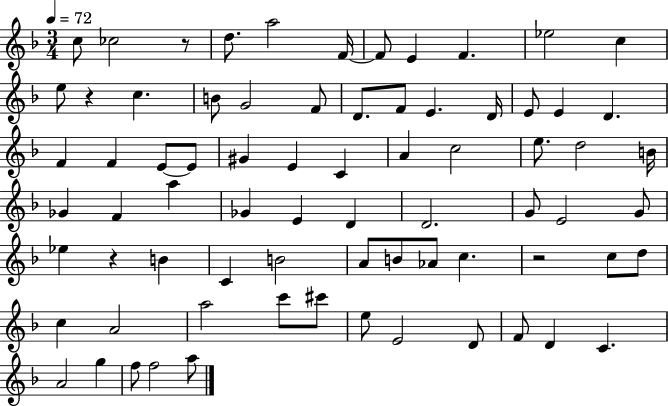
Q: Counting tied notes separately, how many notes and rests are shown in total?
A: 74